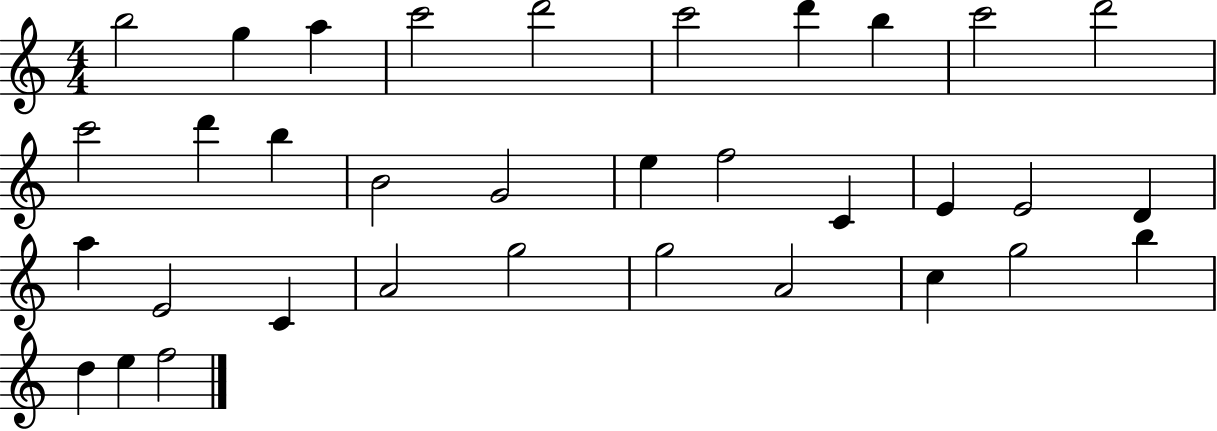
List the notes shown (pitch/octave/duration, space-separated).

B5/h G5/q A5/q C6/h D6/h C6/h D6/q B5/q C6/h D6/h C6/h D6/q B5/q B4/h G4/h E5/q F5/h C4/q E4/q E4/h D4/q A5/q E4/h C4/q A4/h G5/h G5/h A4/h C5/q G5/h B5/q D5/q E5/q F5/h